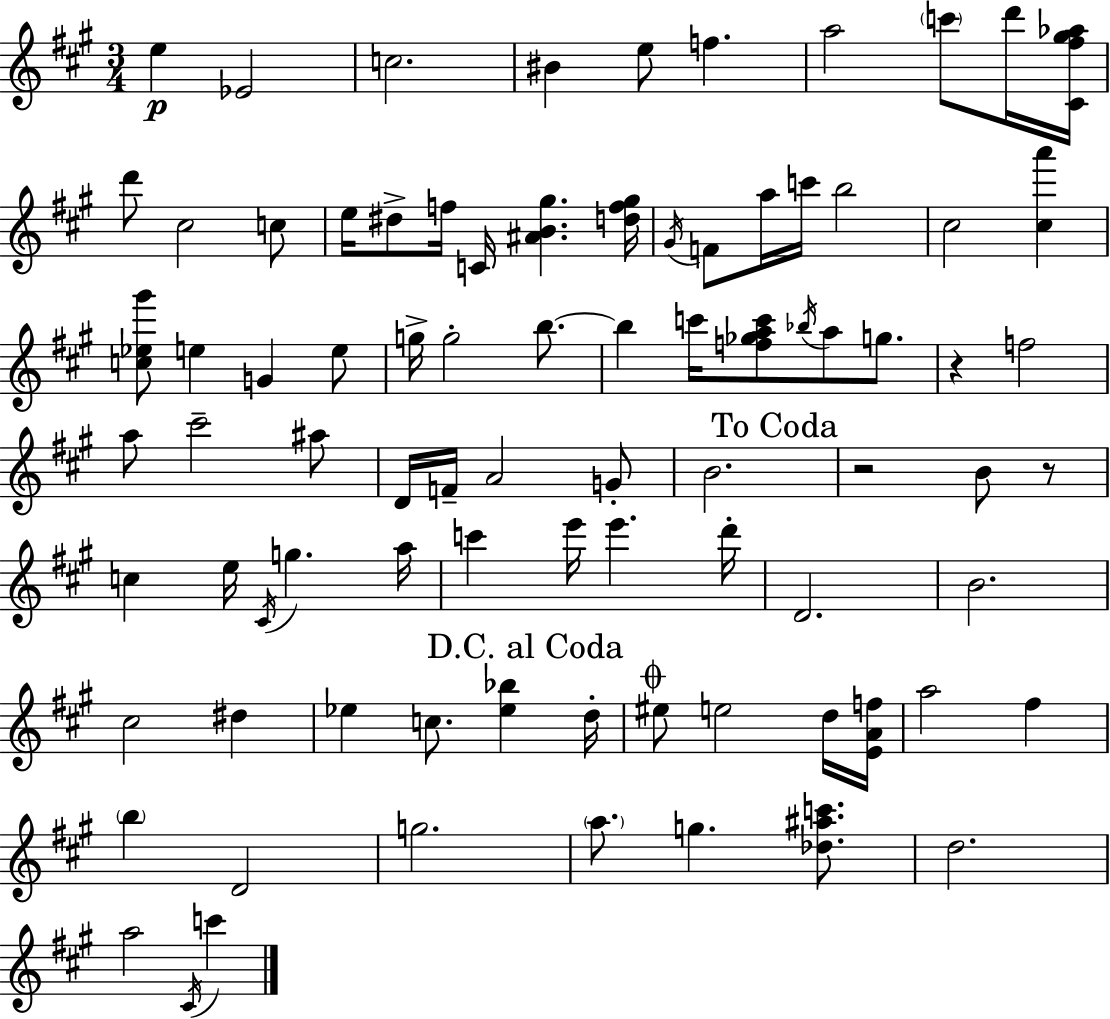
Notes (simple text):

E5/q Eb4/h C5/h. B#4/q E5/e F5/q. A5/h C6/e D6/s [C#4,F#5,G#5,Ab5]/s D6/e C#5/h C5/e E5/s D#5/e F5/s C4/s [A#4,B4,G#5]/q. [D5,F5,G#5]/s {G#4/s} F4/e A5/s C6/s B5/h C#5/h [C#5,A6]/q [C5,Eb5,G#6]/e E5/q G4/q E5/e G5/s G5/h B5/e. B5/q C6/s [F5,Gb5,A5,C6]/e {Bb5/s} A5/e G5/e. R/q F5/h A5/e C#6/h A#5/e D4/s F4/s A4/h G4/e B4/h. R/h B4/e R/e C5/q E5/s {C#4/s} G5/q. A5/s C6/q E6/s E6/q. D6/s D4/h. B4/h. C#5/h D#5/q Eb5/q C5/e. [Eb5,Bb5]/q D5/s E#5/e E5/h D5/s [E4,A4,F5]/s A5/h F#5/q B5/q D4/h G5/h. A5/e. G5/q. [Db5,A#5,C6]/e. D5/h. A5/h {C#4/s} C6/q